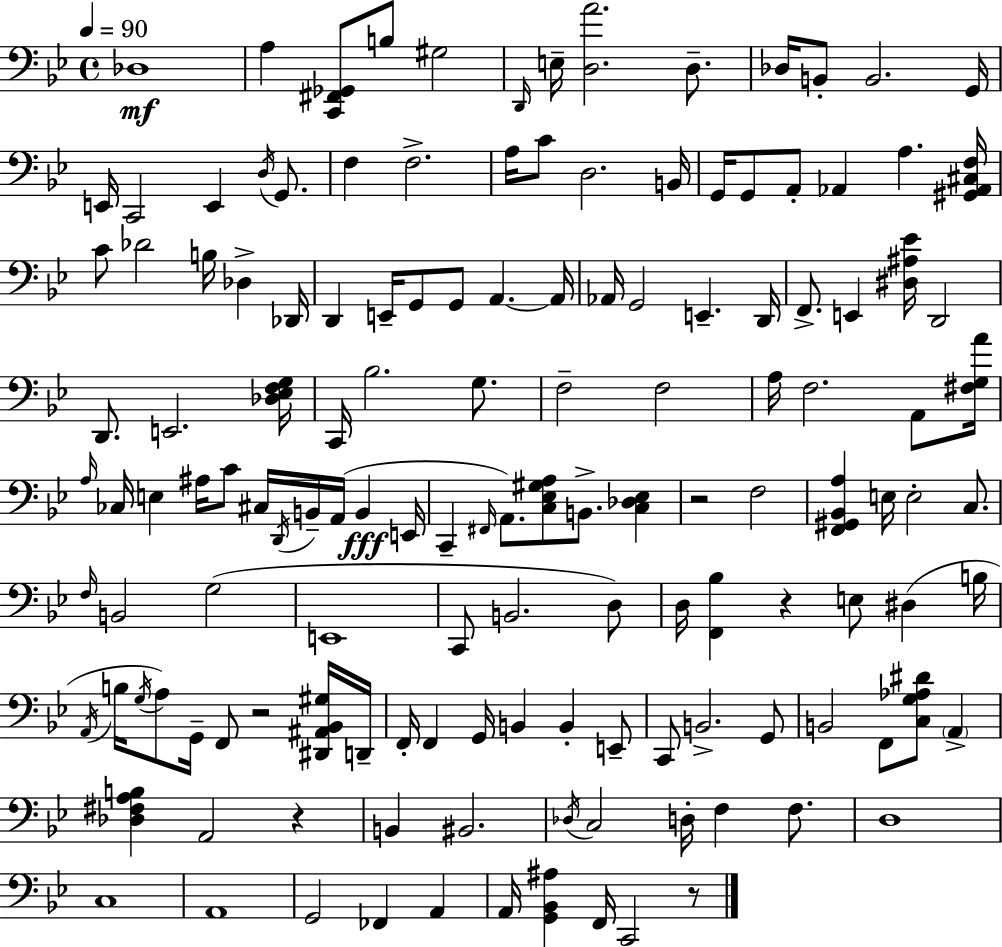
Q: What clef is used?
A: bass